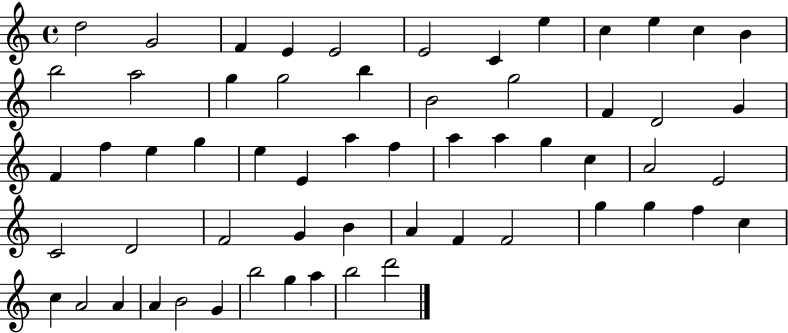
X:1
T:
M:C
L:1/8
K:C
d4 G4 | F2 E2 E4 | E4 C2 e2 | c2 e2 c2 B2 |
b4 a4 | g2 g4 b2 | B4 g4 | F2 D4 G2 |
F2 f2 e2 g2 | e2 E2 a2 f2 | a2 a2 g2 c2 | A4 E4 |
C4 D4 | F4 G2 B2 | A2 F2 F4 | g2 g2 f2 c2 |
c2 A4 A2 | A2 B4 G2 | b4 g2 a2 | b4 d'4 |]